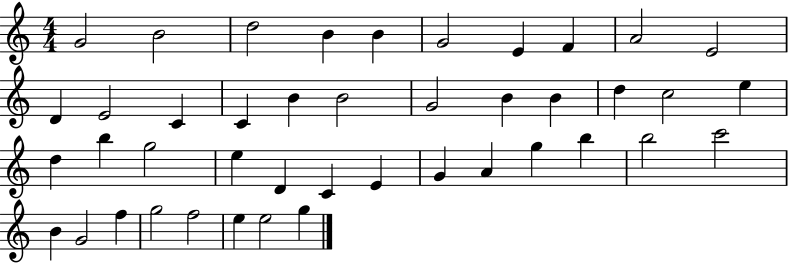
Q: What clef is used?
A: treble